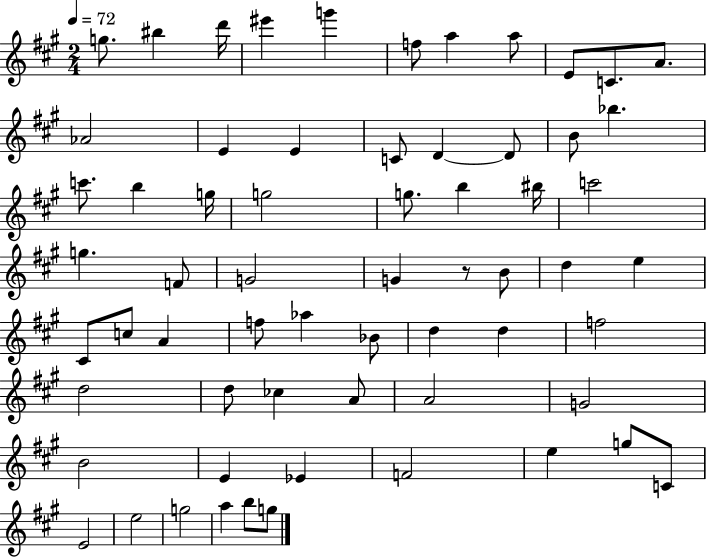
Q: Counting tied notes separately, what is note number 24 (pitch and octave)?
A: G5